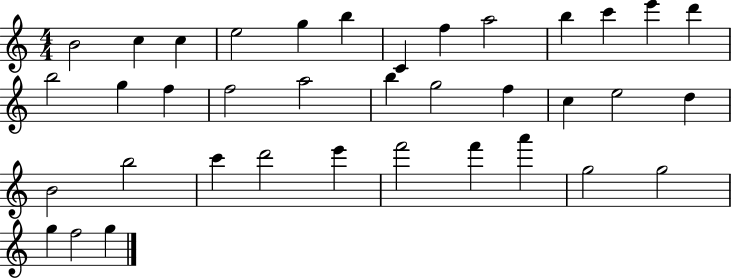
B4/h C5/q C5/q E5/h G5/q B5/q C4/q F5/q A5/h B5/q C6/q E6/q D6/q B5/h G5/q F5/q F5/h A5/h B5/q G5/h F5/q C5/q E5/h D5/q B4/h B5/h C6/q D6/h E6/q F6/h F6/q A6/q G5/h G5/h G5/q F5/h G5/q